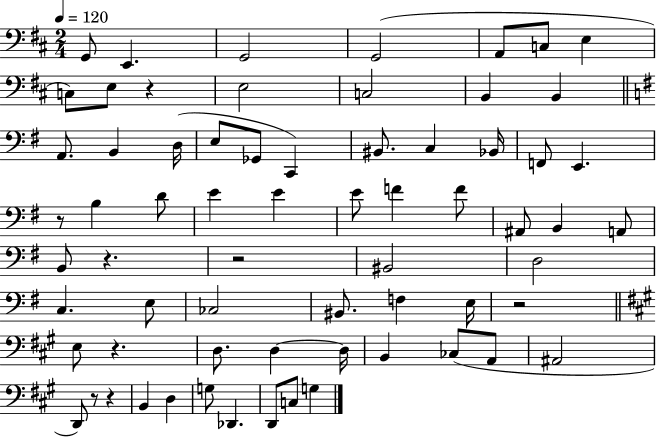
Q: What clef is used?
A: bass